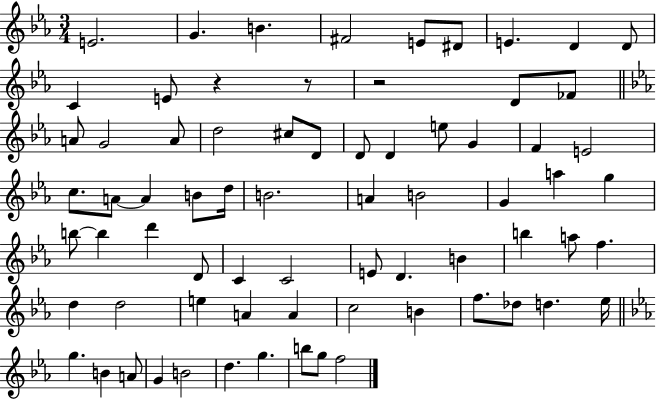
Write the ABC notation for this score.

X:1
T:
M:3/4
L:1/8
K:Eb
=E6 | G3 =B3 | ^F4 =E ^D | =E3 D2 D |
C2 =E z2 z | z4 D _F ||
K:Eb
=A G4 =A | d4 ^c D | D D2 =e G2 | F2 =E4 |
c3/2 =A- =A2 =B d/2 | =B6 | =A2 =B4 | G2 =a2 g2 |
=b- =b2 d'2 D | C2 C4 | =E D3 =B2 | =b2 =a f3 |
d2 d4 | =e2 =A2 =A2 | c4 =B2 | f3/2 _d =d3 e/2 ||
K:Eb
g3 =B2 =A | G2 =B4 | d3 g3 | =b g f4 |]